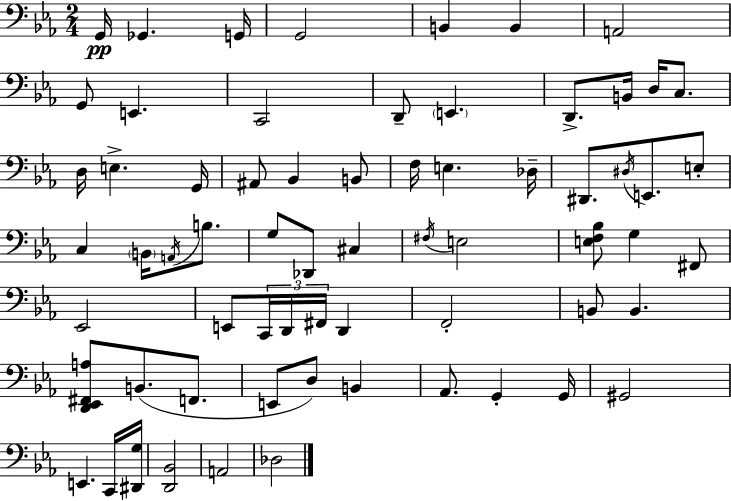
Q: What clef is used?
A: bass